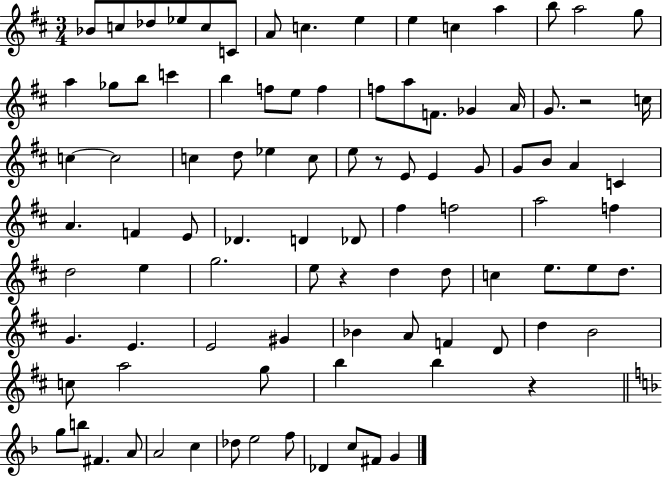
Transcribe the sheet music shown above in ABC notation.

X:1
T:
M:3/4
L:1/8
K:D
_B =c _d _e =c =C | A =c3 e2 | e2 =c2 a2 | b a4 g |
a2 _g b =c'2 | b2 =f e =f2 | =f a =F3/2 _G2 A/2 | G3/2 z4 =c/2 |
=c2- =c4 | =c2 d _e2 =c | e z E E2 G | G B A2 =C2 |
A3 =F2 E | _D3 =D2 _D | f2 =f4 | a4 =f2 |
d4 e2 | g6 | e z2 d2 d | =c2 e3/2 e d3/2 |
G3 E3 | E4 ^G2 | _B2 A =F2 D | d2 B4 |
=c a4 g | b2 b2 z2 ||
K:F
g =b ^F3 A | A4 c2 | _d e4 f | _D2 c ^F G2 |]